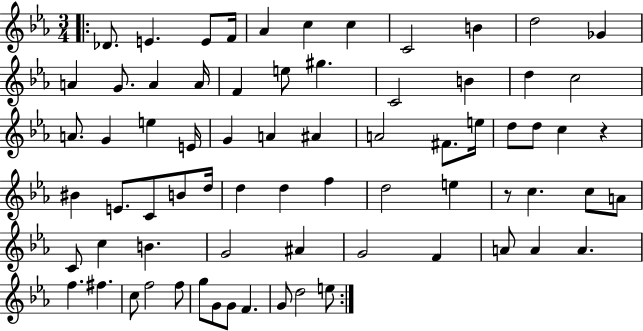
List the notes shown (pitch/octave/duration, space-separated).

Db4/e. E4/q. E4/e F4/s Ab4/q C5/q C5/q C4/h B4/q D5/h Gb4/q A4/q G4/e. A4/q A4/s F4/q E5/e G#5/q. C4/h B4/q D5/q C5/h A4/e. G4/q E5/q E4/s G4/q A4/q A#4/q A4/h F#4/e. E5/s D5/e D5/e C5/q R/q B#4/q E4/e. C4/e B4/e D5/s D5/q D5/q F5/q D5/h E5/q R/e C5/q. C5/e A4/e C4/e C5/q B4/q. G4/h A#4/q G4/h F4/q A4/e A4/q A4/q. F5/q. F#5/q. C5/e F5/h F5/e G5/e G4/e G4/e F4/q. G4/e D5/h E5/e